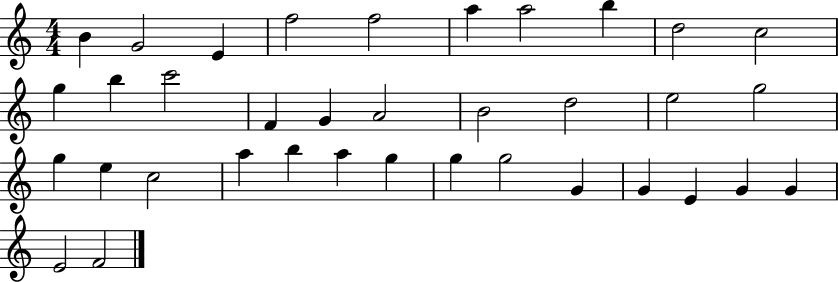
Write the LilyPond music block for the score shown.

{
  \clef treble
  \numericTimeSignature
  \time 4/4
  \key c \major
  b'4 g'2 e'4 | f''2 f''2 | a''4 a''2 b''4 | d''2 c''2 | \break g''4 b''4 c'''2 | f'4 g'4 a'2 | b'2 d''2 | e''2 g''2 | \break g''4 e''4 c''2 | a''4 b''4 a''4 g''4 | g''4 g''2 g'4 | g'4 e'4 g'4 g'4 | \break e'2 f'2 | \bar "|."
}